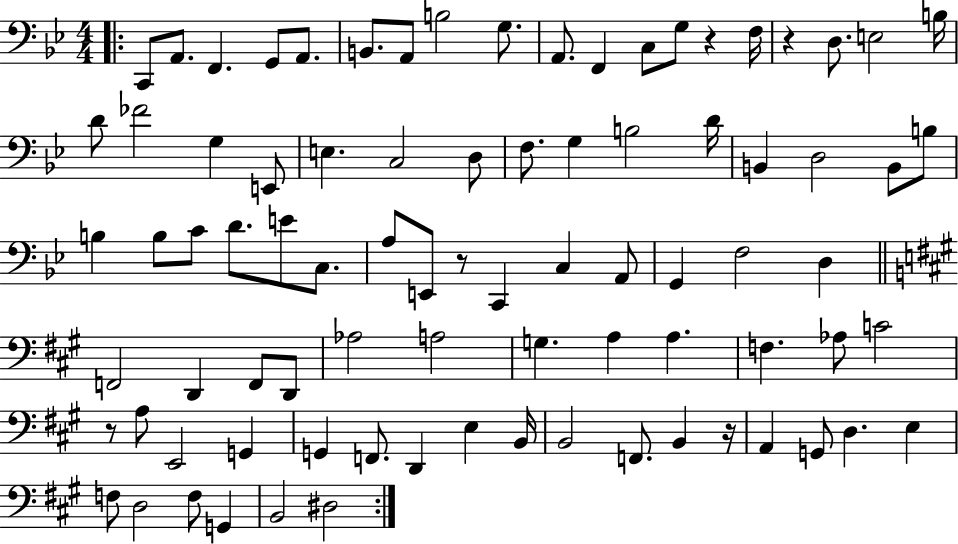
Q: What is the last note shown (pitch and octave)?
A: D#3